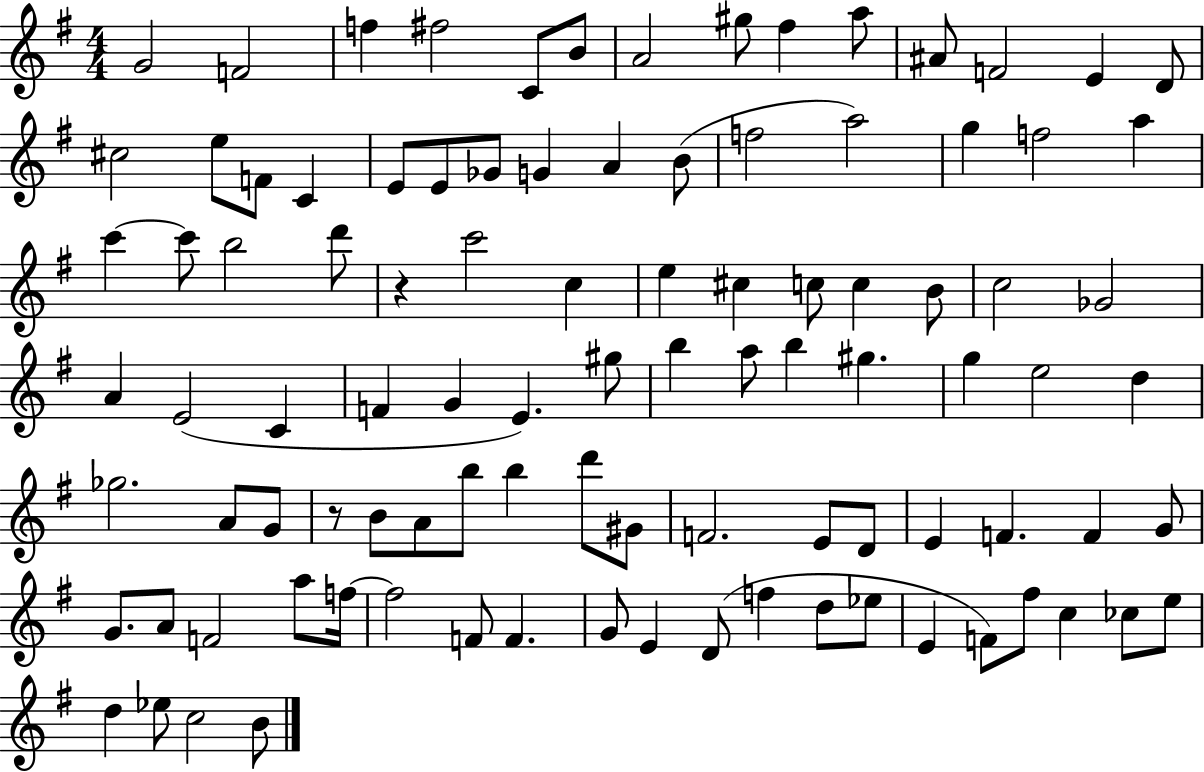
G4/h F4/h F5/q F#5/h C4/e B4/e A4/h G#5/e F#5/q A5/e A#4/e F4/h E4/q D4/e C#5/h E5/e F4/e C4/q E4/e E4/e Gb4/e G4/q A4/q B4/e F5/h A5/h G5/q F5/h A5/q C6/q C6/e B5/h D6/e R/q C6/h C5/q E5/q C#5/q C5/e C5/q B4/e C5/h Gb4/h A4/q E4/h C4/q F4/q G4/q E4/q. G#5/e B5/q A5/e B5/q G#5/q. G5/q E5/h D5/q Gb5/h. A4/e G4/e R/e B4/e A4/e B5/e B5/q D6/e G#4/e F4/h. E4/e D4/e E4/q F4/q. F4/q G4/e G4/e. A4/e F4/h A5/e F5/s F5/h F4/e F4/q. G4/e E4/q D4/e F5/q D5/e Eb5/e E4/q F4/e F#5/e C5/q Cb5/e E5/e D5/q Eb5/e C5/h B4/e